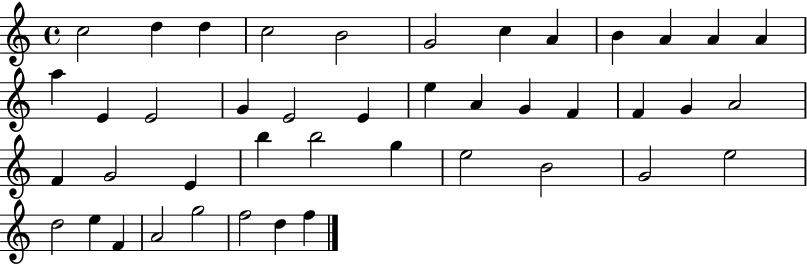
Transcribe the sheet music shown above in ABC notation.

X:1
T:
M:C
L:1/8
K:C
c4 d2 d2 | c4 B4 | G4 c2 A2 | B2 A2 A2 A2 |
a2 E2 E4 | G2 E4 E2 | e2 A2 G2 F2 | F2 G2 A4 |
F2 G4 E2 | b2 b4 g2 | e4 B4 | G4 e4 |
d4 e2 F2 | A4 g4 | f4 d2 f2 |]